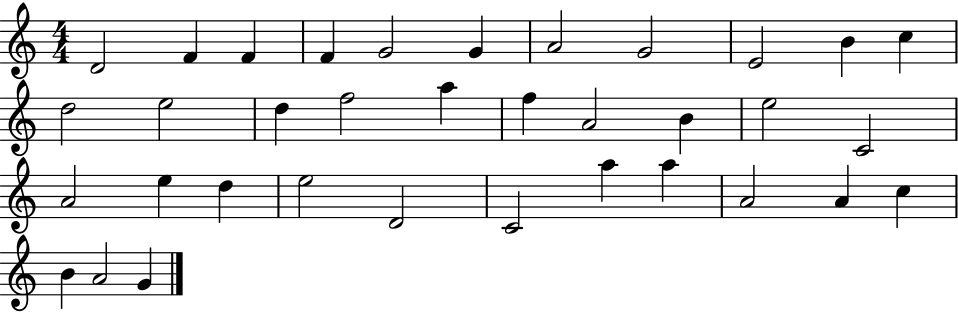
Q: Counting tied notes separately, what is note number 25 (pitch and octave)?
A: E5